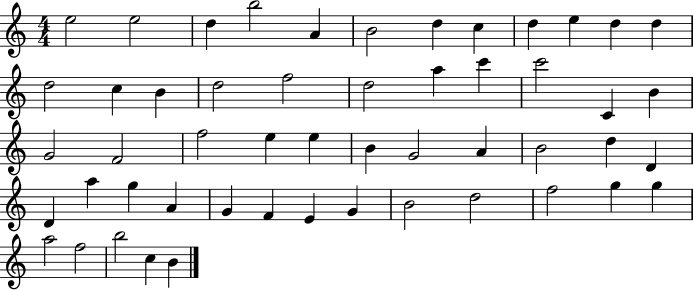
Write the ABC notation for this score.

X:1
T:
M:4/4
L:1/8
K:C
e4 e4 | d2 b4 A2 | B4 d2 c2 | d2 e2 d2 d2 |
d4 c2 B2 | d4 f4 | d4 a2 c'2 | c'4 C2 B2 |
G4 F4 | f4 e2 e2 | B2 G4 A2 | B4 d2 D2 |
D2 a2 g2 A2 | G2 F2 E2 G2 | B4 d4 | f4 g2 g2 |
a4 f4 | b4 c2 B2 |]